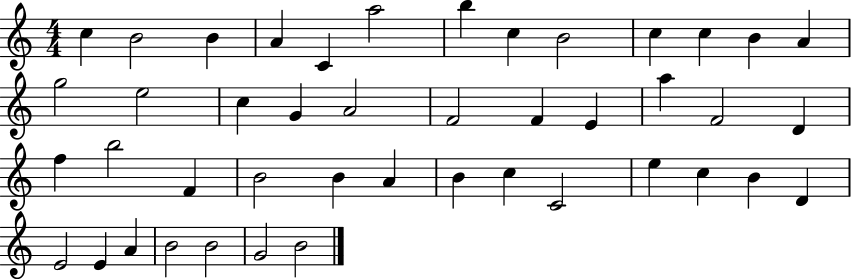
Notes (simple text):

C5/q B4/h B4/q A4/q C4/q A5/h B5/q C5/q B4/h C5/q C5/q B4/q A4/q G5/h E5/h C5/q G4/q A4/h F4/h F4/q E4/q A5/q F4/h D4/q F5/q B5/h F4/q B4/h B4/q A4/q B4/q C5/q C4/h E5/q C5/q B4/q D4/q E4/h E4/q A4/q B4/h B4/h G4/h B4/h